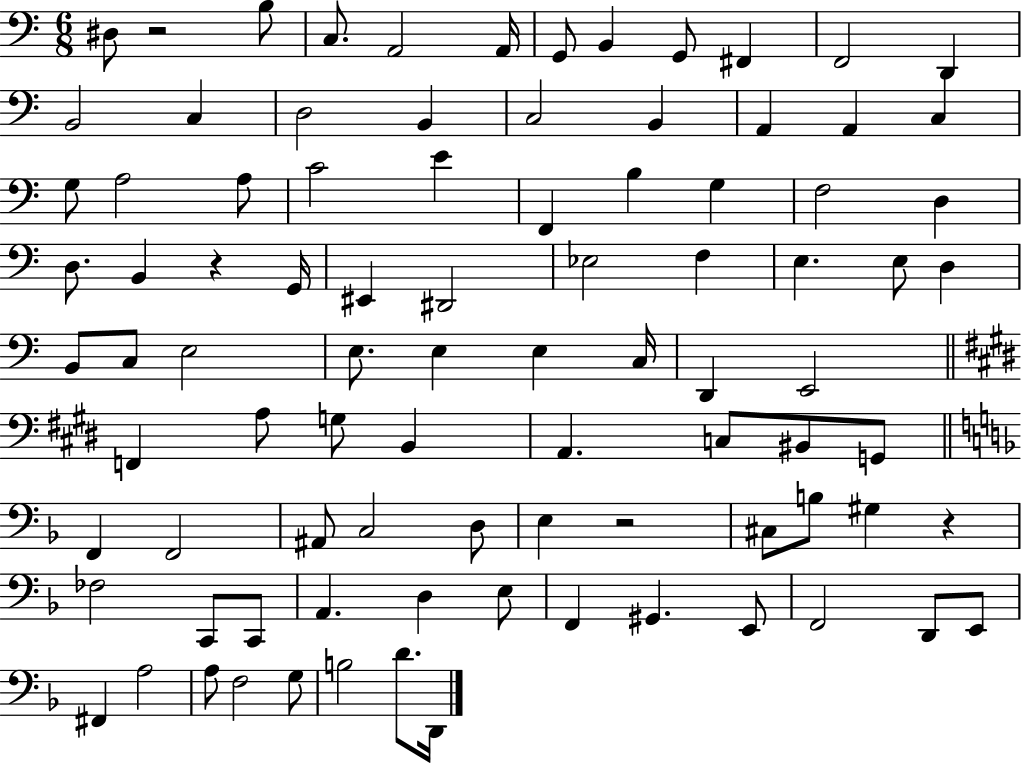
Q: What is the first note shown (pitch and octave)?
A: D#3